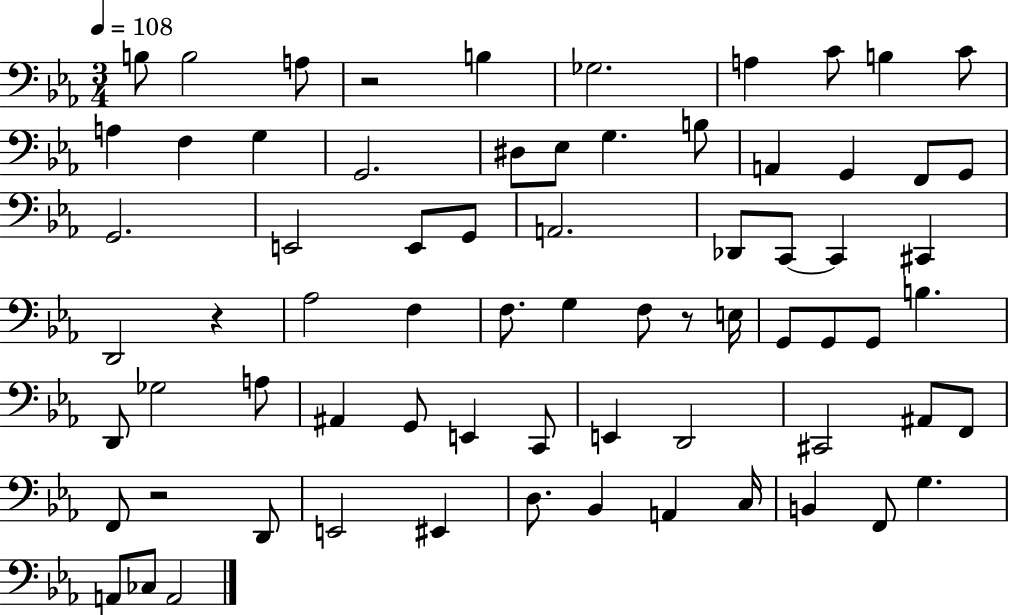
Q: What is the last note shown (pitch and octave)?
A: A2